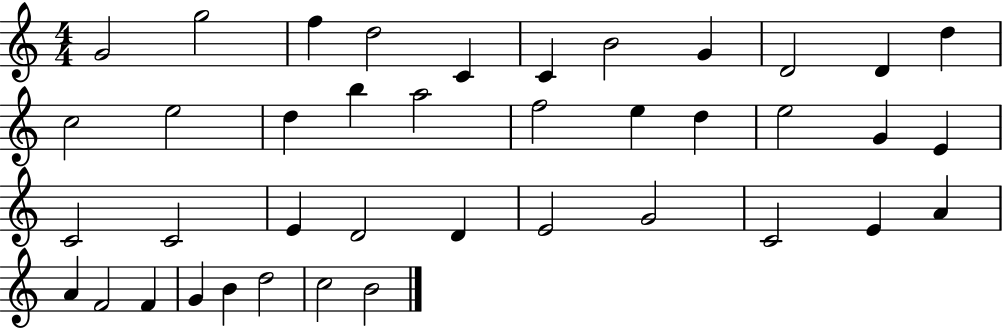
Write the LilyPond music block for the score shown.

{
  \clef treble
  \numericTimeSignature
  \time 4/4
  \key c \major
  g'2 g''2 | f''4 d''2 c'4 | c'4 b'2 g'4 | d'2 d'4 d''4 | \break c''2 e''2 | d''4 b''4 a''2 | f''2 e''4 d''4 | e''2 g'4 e'4 | \break c'2 c'2 | e'4 d'2 d'4 | e'2 g'2 | c'2 e'4 a'4 | \break a'4 f'2 f'4 | g'4 b'4 d''2 | c''2 b'2 | \bar "|."
}